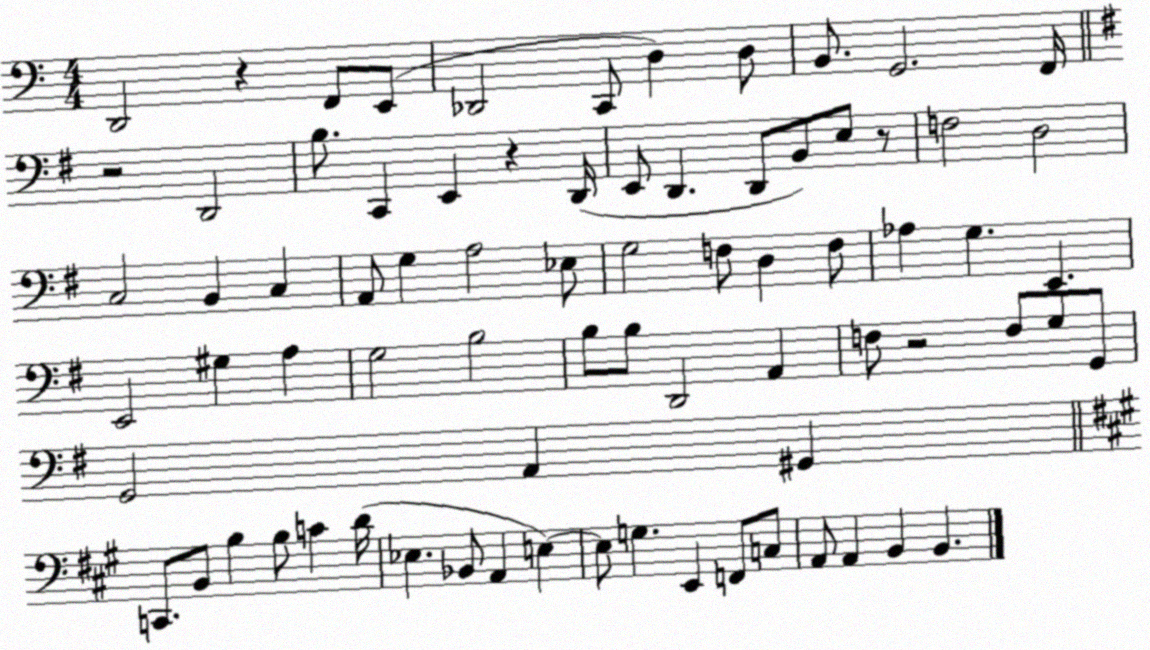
X:1
T:
M:4/4
L:1/8
K:C clef=bass
D,,4 z2 F,, (E,, | _D,,4 C,, =D,2) =D, | B,,3/2 G,,6 F,,/2 ||
K:Em clef=bass
z4 D,,4 | B,3/2 C,,2 E,,2 z2 (D,,/2 | E,, D,,3 D,, B,,) E, z | =F,4 D,4 |
C,4 B,,2 C,2 | A,, G,2 A,4 _E, | G,4 =F, D,2 =F, | _A,2 G,3 E,,3 |
E,,4 ^G,2 A,2 | G,4 B,4 | B, B, D,,4 A,,2 | =F, z4 =F, G, G,, |
G,,4 A,,2 ^G,,2 ||
K:A clef=bass
=C,,3/2 B,, B,2 B, =C2 (D/2 | _E,3 _B,, A,,2 =E,2-) | E, =G,3 E,,2 =F,, =C, | A,, A,,2 B,,2 B,,3 |]